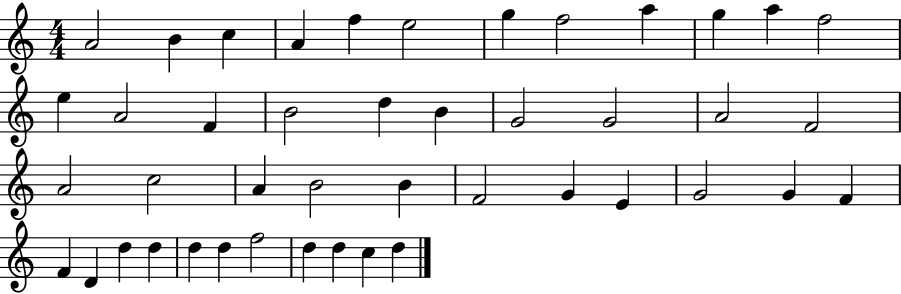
{
  \clef treble
  \numericTimeSignature
  \time 4/4
  \key c \major
  a'2 b'4 c''4 | a'4 f''4 e''2 | g''4 f''2 a''4 | g''4 a''4 f''2 | \break e''4 a'2 f'4 | b'2 d''4 b'4 | g'2 g'2 | a'2 f'2 | \break a'2 c''2 | a'4 b'2 b'4 | f'2 g'4 e'4 | g'2 g'4 f'4 | \break f'4 d'4 d''4 d''4 | d''4 d''4 f''2 | d''4 d''4 c''4 d''4 | \bar "|."
}